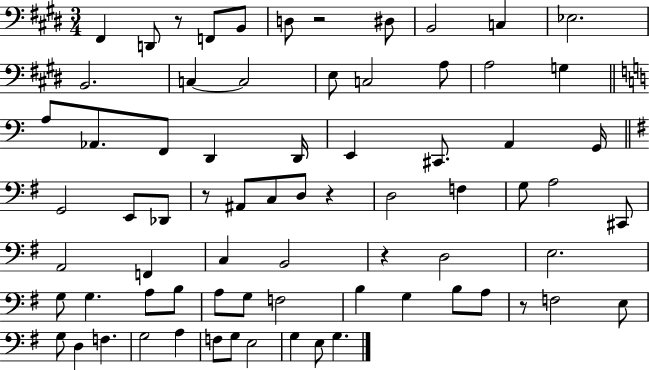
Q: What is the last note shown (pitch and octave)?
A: G3